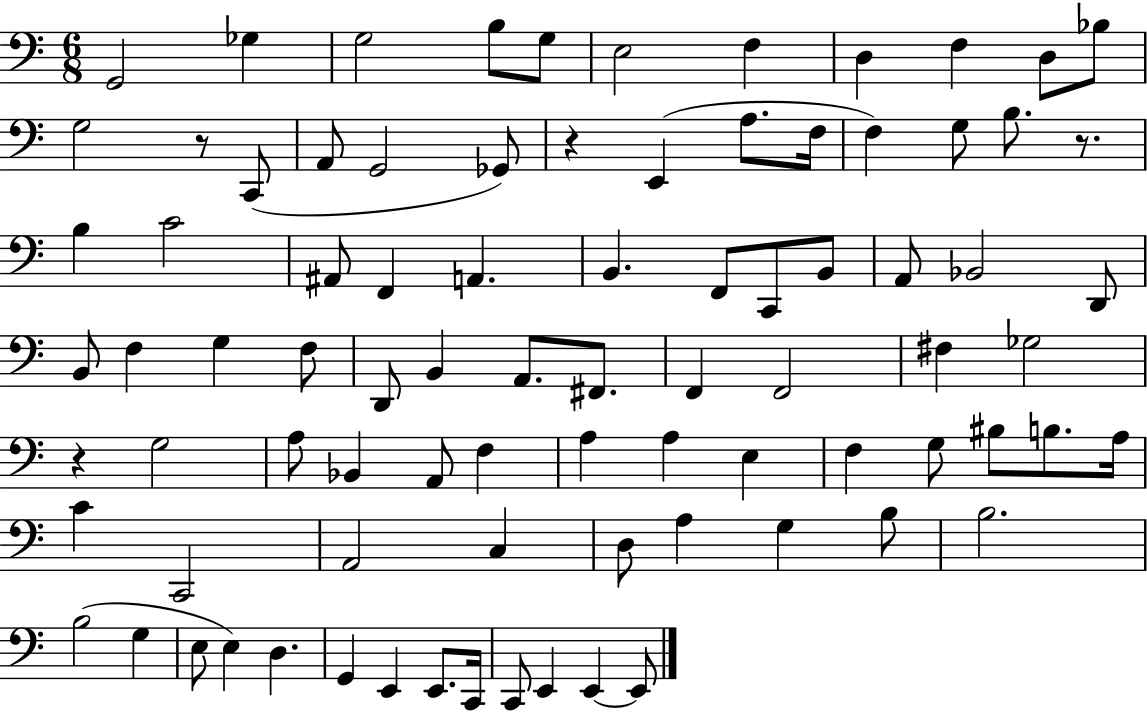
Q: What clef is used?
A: bass